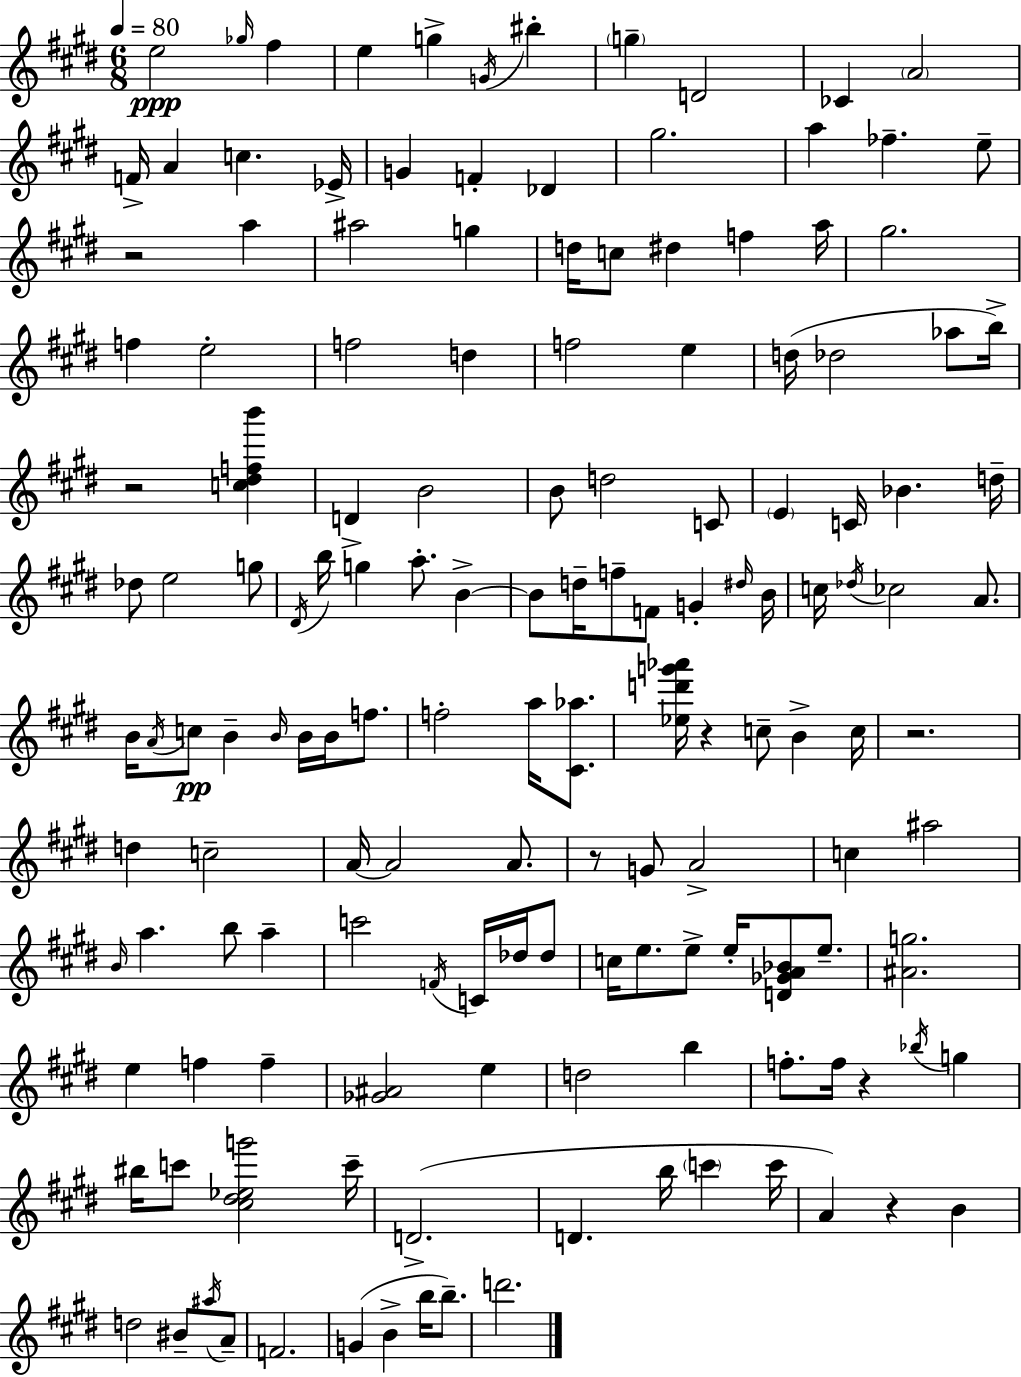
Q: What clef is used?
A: treble